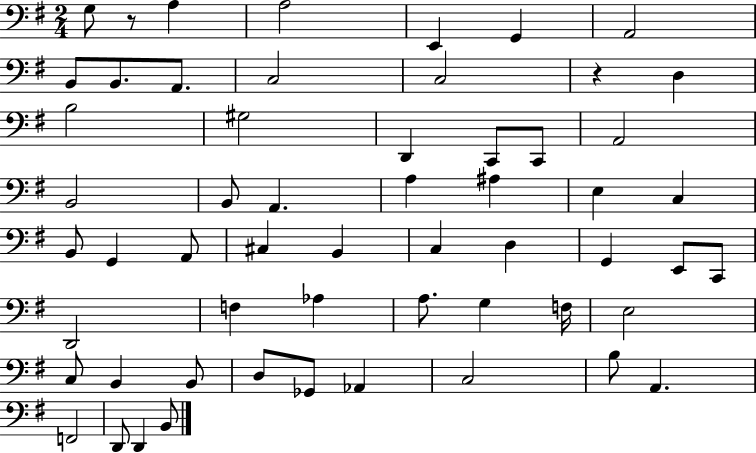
X:1
T:
M:2/4
L:1/8
K:G clef=bass
G, z A,2 | A,4 | E,,2 G,,2 | A,,4 |
B,, B,,3/2 A,,3/2 | C,4 | C,4 | z2 D,2 |
B,4 | ^G,4 | D,,2 C,, C,, | A,,4 |
B,,4 | B,, A,,3 | A,2 ^A,2 | E,2 C,2 |
B,, G,,2 A,, | ^C,2 B,,2 | C,2 D,2 | G,,2 E,, C,, |
D,,4 | =F,2 _A,2 | A,3/2 G,2 =F,/2 | E,4 |
C, B,,2 B,, | D, _G,, _A,,2 | C,4 | B, A,,3 |
=F,,4 | D,, D,,2 B,, |]